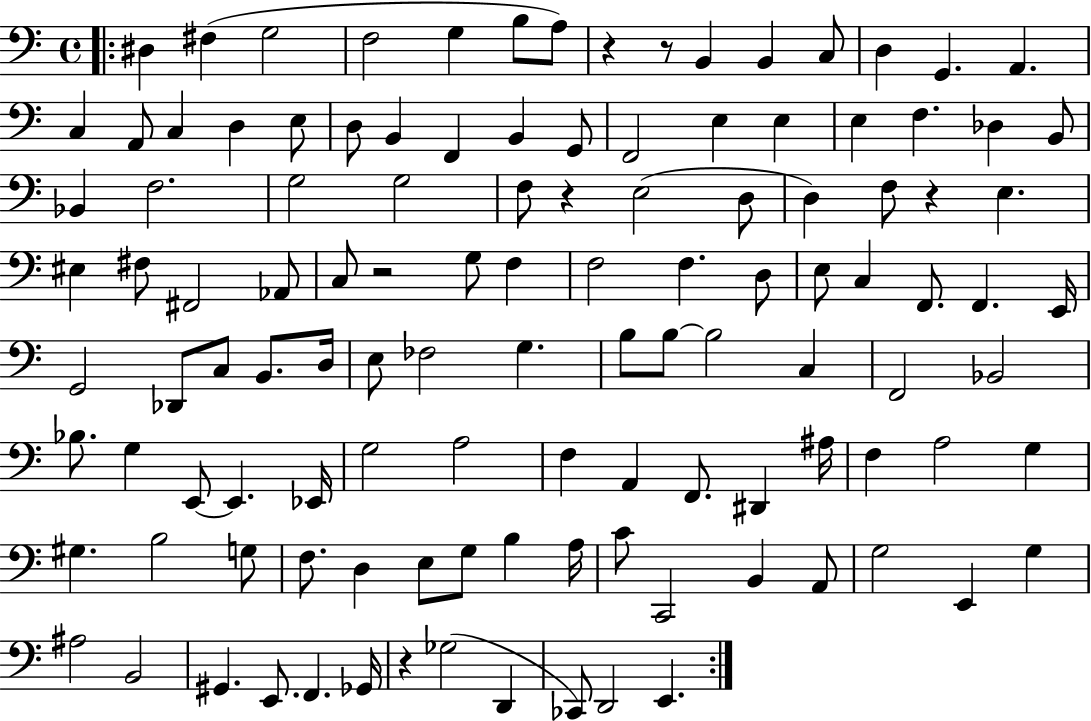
X:1
T:
M:C
L:1/8
K:C clef=bass
|: ^D,2 (^F,2 G,4 | F,4 G,2 B, A,) | z2 z B,,2 B,,2 C, | D,2 G,,3 A,,3 |
C,2 A,, C,2 D,2 E, | D, B,,2 F,,2 B,,2 G,, | F,,4 E,2 E,2 | E,2 F,3 _D,2 B,, |
_B,,2 F,6 | G,4 G,4 | F, z2 (E,4 D, | D,2) F, z2 E,3 |
^E,2 ^F, ^F,,4 _A,, | C, z4 G, F,2 | F,4 F,3 D, | E, C,2 F,,3/2 F,,3 E,,/2 |
G,,4 _D,, C, B,,3/2 =D,/2 | E, _F,4 G,3 | B, B,- B,4 C,2 | F,,4 _B,,4 |
_B,3/2 G,2 E,,- E,,3 _E,,/2 | G,4 A,4 | F,2 A,,2 F,,3/2 ^D,,2 ^A,/2 | F,2 A,4 G,2 |
^G,3 B,4 =G, | F,3/2 D,2 E, G, B,2 A,/2 | C C,,4 B,,2 A,, | G,4 E,,2 G,2 |
^A,4 B,,4 | ^G,,3 E,,3/2 F,,3 _G,,/2 | z2 (_G,4 D,,2 | _C,,) D,,4 E,,3 :|